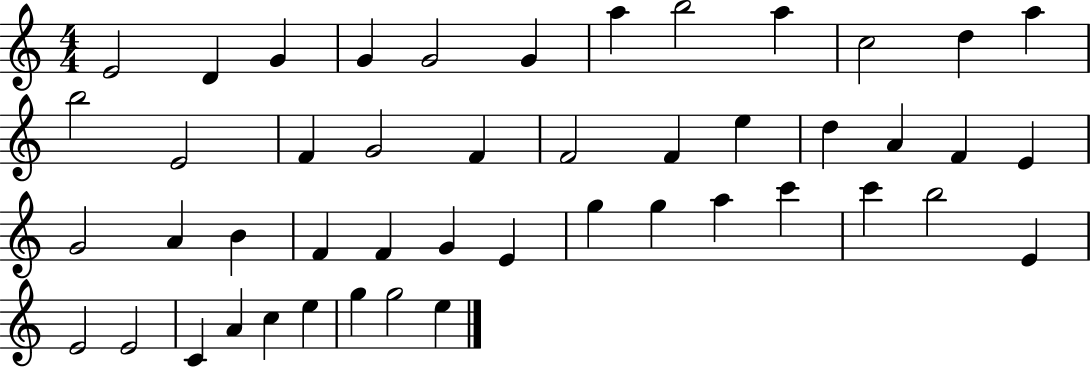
E4/h D4/q G4/q G4/q G4/h G4/q A5/q B5/h A5/q C5/h D5/q A5/q B5/h E4/h F4/q G4/h F4/q F4/h F4/q E5/q D5/q A4/q F4/q E4/q G4/h A4/q B4/q F4/q F4/q G4/q E4/q G5/q G5/q A5/q C6/q C6/q B5/h E4/q E4/h E4/h C4/q A4/q C5/q E5/q G5/q G5/h E5/q